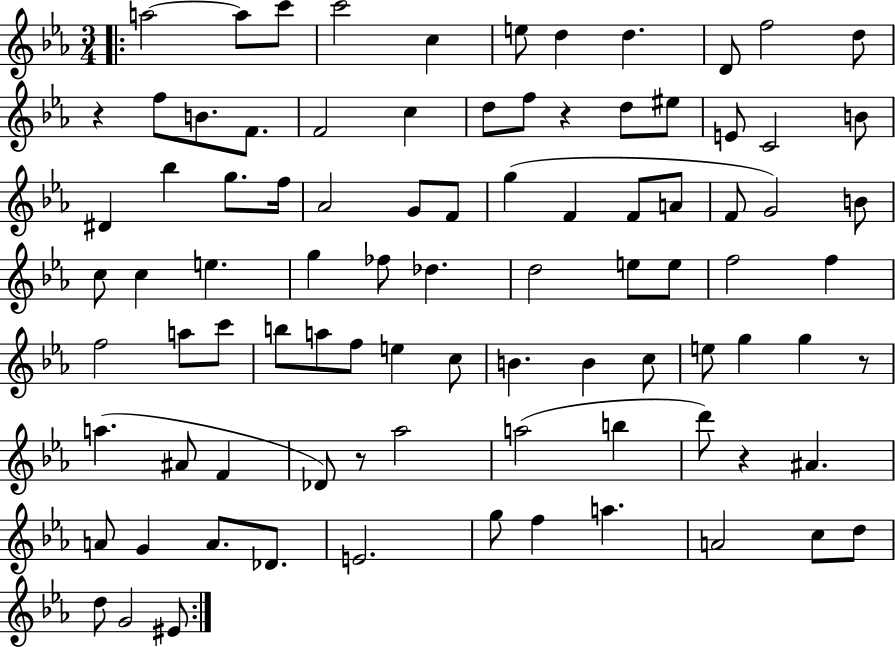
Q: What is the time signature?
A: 3/4